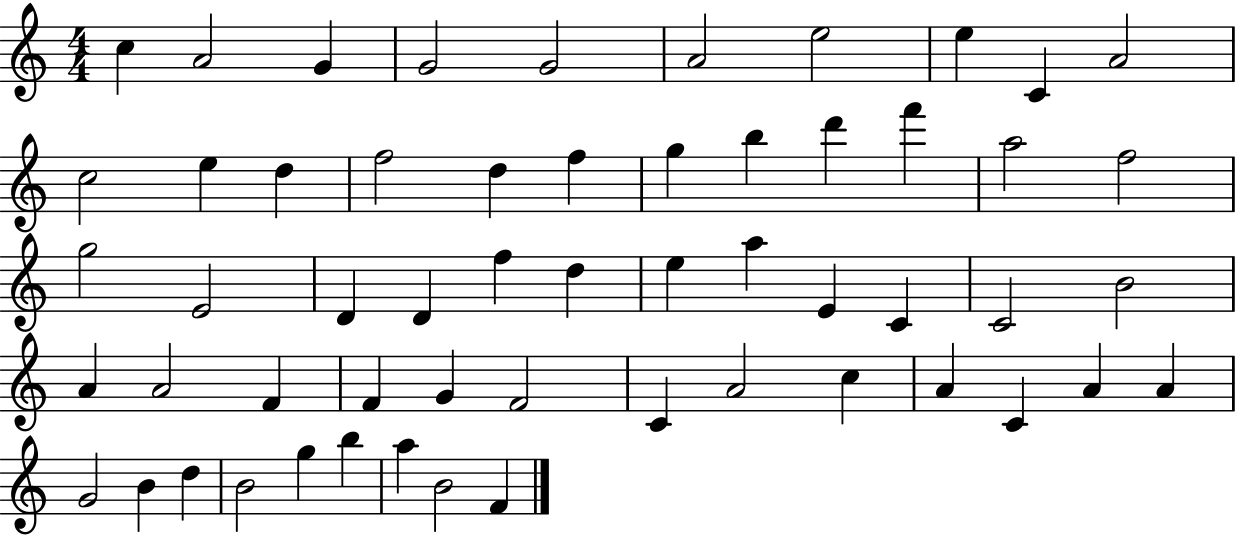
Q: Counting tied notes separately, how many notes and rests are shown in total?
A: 56